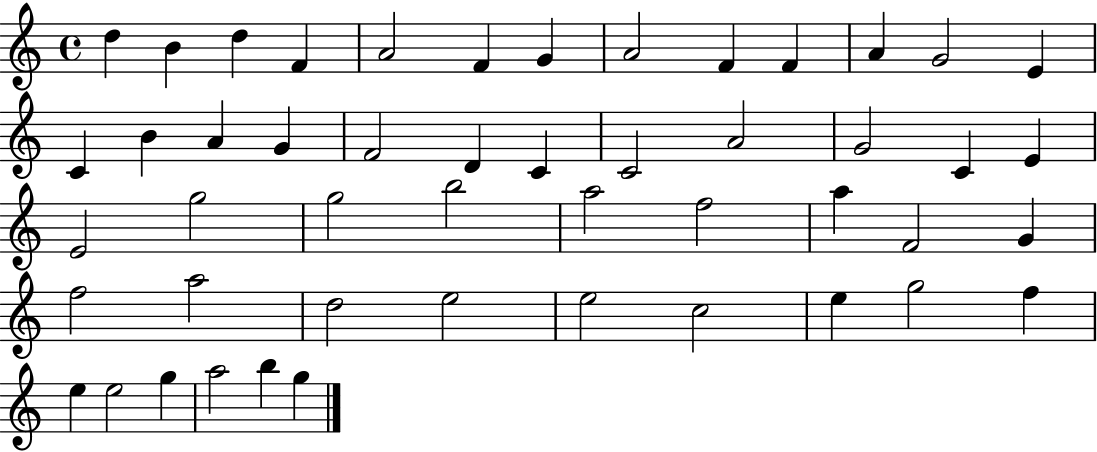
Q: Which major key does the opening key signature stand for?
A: C major